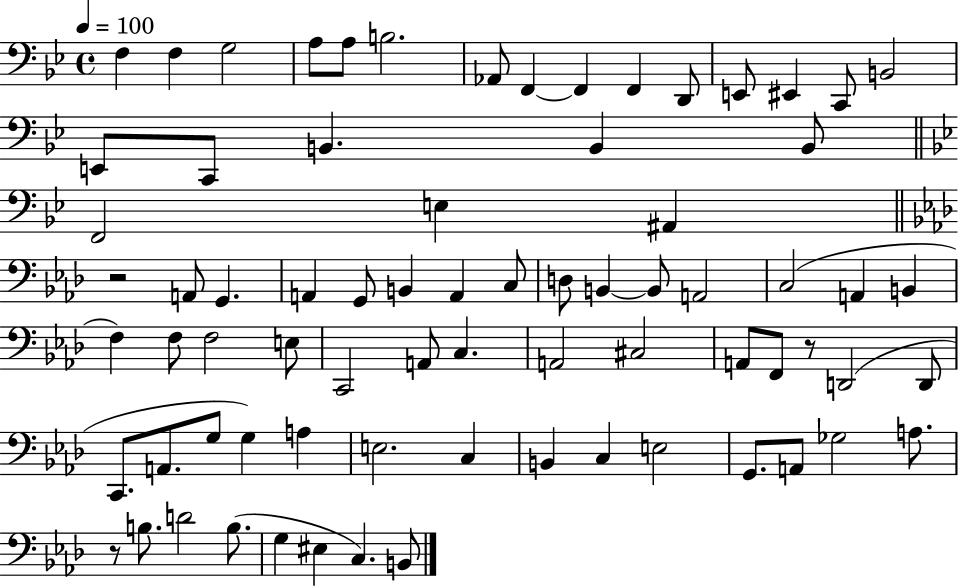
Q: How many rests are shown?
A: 3